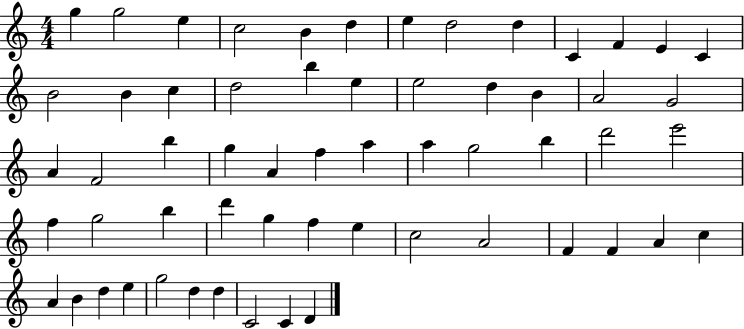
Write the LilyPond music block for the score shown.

{
  \clef treble
  \numericTimeSignature
  \time 4/4
  \key c \major
  g''4 g''2 e''4 | c''2 b'4 d''4 | e''4 d''2 d''4 | c'4 f'4 e'4 c'4 | \break b'2 b'4 c''4 | d''2 b''4 e''4 | e''2 d''4 b'4 | a'2 g'2 | \break a'4 f'2 b''4 | g''4 a'4 f''4 a''4 | a''4 g''2 b''4 | d'''2 e'''2 | \break f''4 g''2 b''4 | d'''4 g''4 f''4 e''4 | c''2 a'2 | f'4 f'4 a'4 c''4 | \break a'4 b'4 d''4 e''4 | g''2 d''4 d''4 | c'2 c'4 d'4 | \bar "|."
}